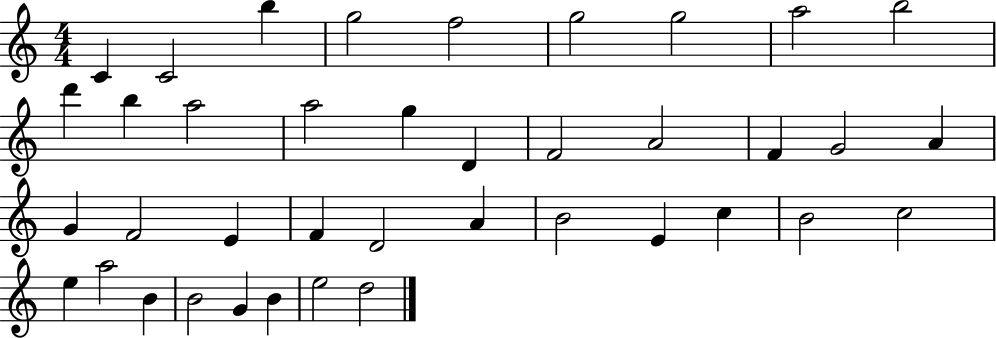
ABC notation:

X:1
T:
M:4/4
L:1/8
K:C
C2 C4 b2 | g4 f4 | g4 g4 | a4 b4 |
d'2 b2 a4 | a4 g2 D2 | F4 A4 | F2 G4 A2 |
G2 F4 E2 | F2 D4 A2 | B4 E2 c2 | B4 c4 |
e2 a4 B2 | B4 G2 B2 | e4 d4 |]